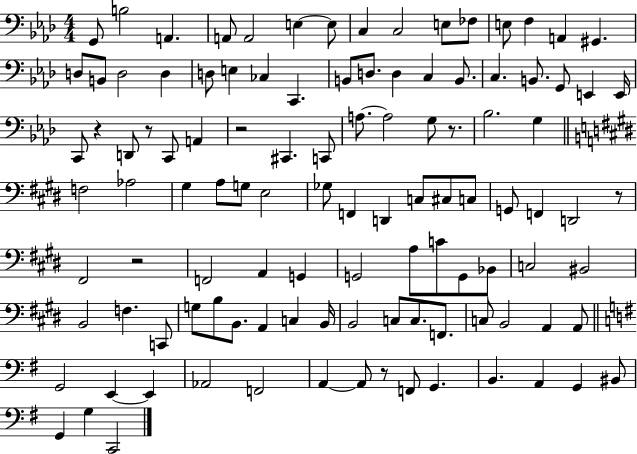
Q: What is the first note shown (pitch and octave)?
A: G2